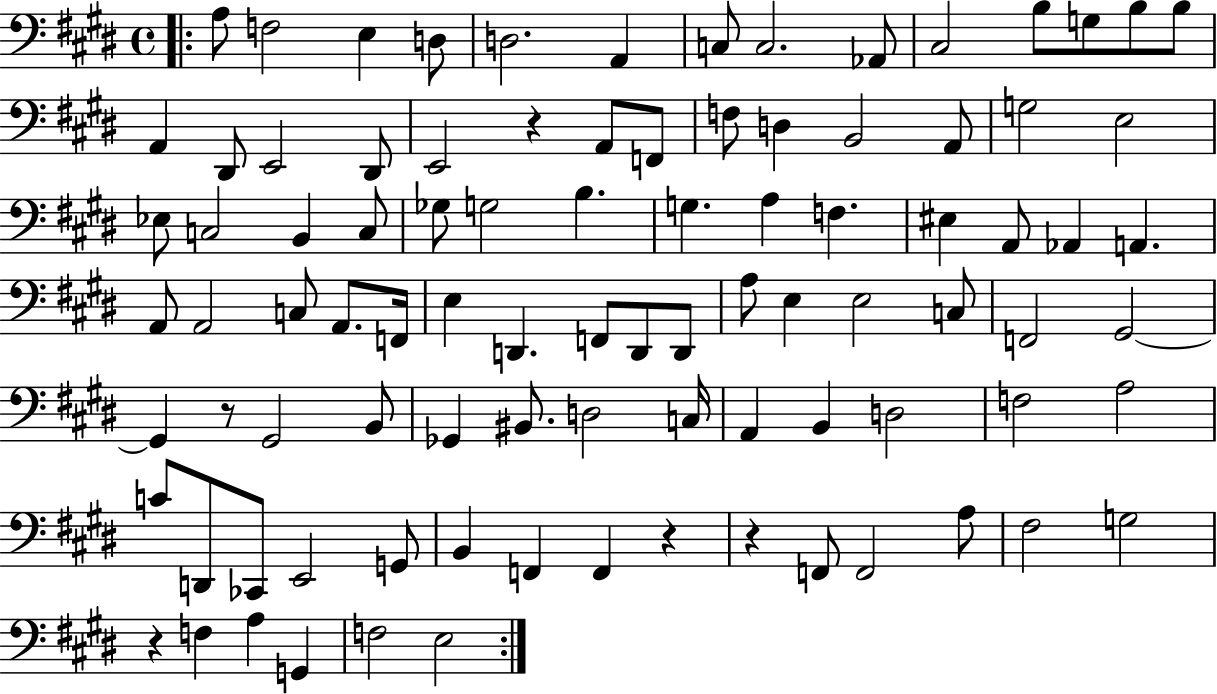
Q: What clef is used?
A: bass